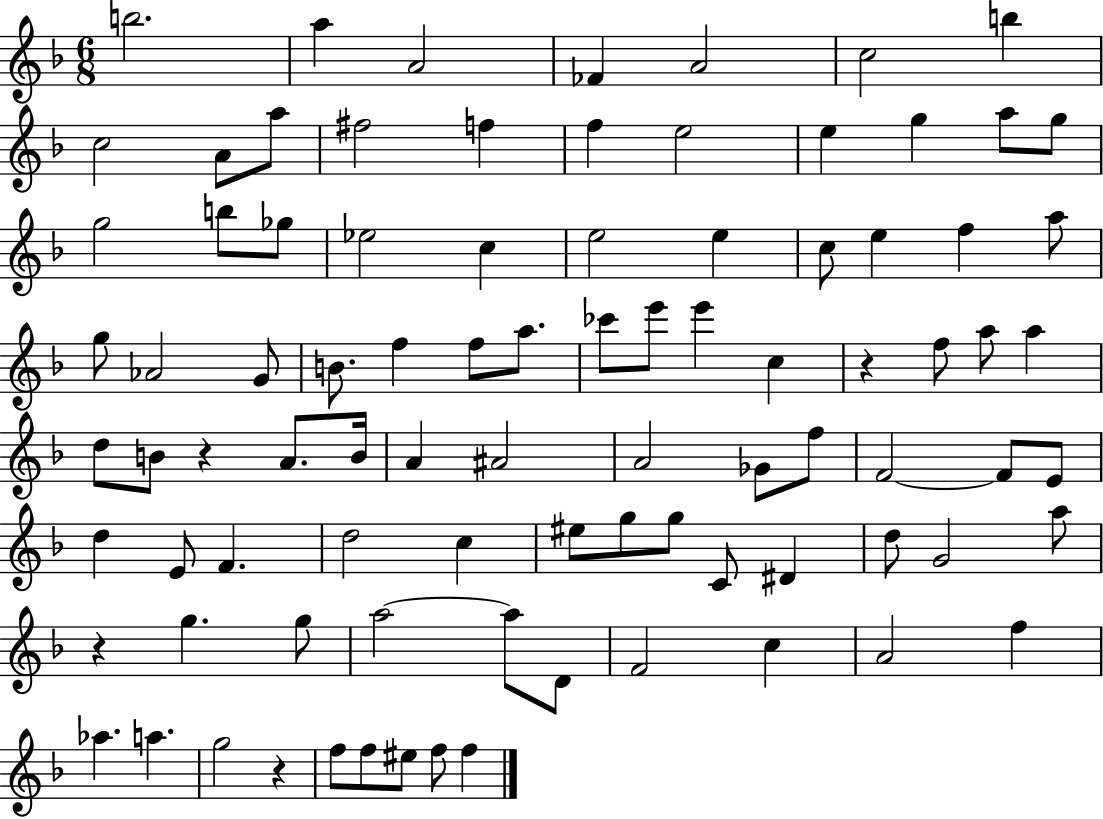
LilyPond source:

{
  \clef treble
  \numericTimeSignature
  \time 6/8
  \key f \major
  b''2. | a''4 a'2 | fes'4 a'2 | c''2 b''4 | \break c''2 a'8 a''8 | fis''2 f''4 | f''4 e''2 | e''4 g''4 a''8 g''8 | \break g''2 b''8 ges''8 | ees''2 c''4 | e''2 e''4 | c''8 e''4 f''4 a''8 | \break g''8 aes'2 g'8 | b'8. f''4 f''8 a''8. | ces'''8 e'''8 e'''4 c''4 | r4 f''8 a''8 a''4 | \break d''8 b'8 r4 a'8. b'16 | a'4 ais'2 | a'2 ges'8 f''8 | f'2~ f'8 e'8 | \break d''4 e'8 f'4. | d''2 c''4 | eis''8 g''8 g''8 c'8 dis'4 | d''8 g'2 a''8 | \break r4 g''4. g''8 | a''2~ a''8 d'8 | f'2 c''4 | a'2 f''4 | \break aes''4. a''4. | g''2 r4 | f''8 f''8 eis''8 f''8 f''4 | \bar "|."
}